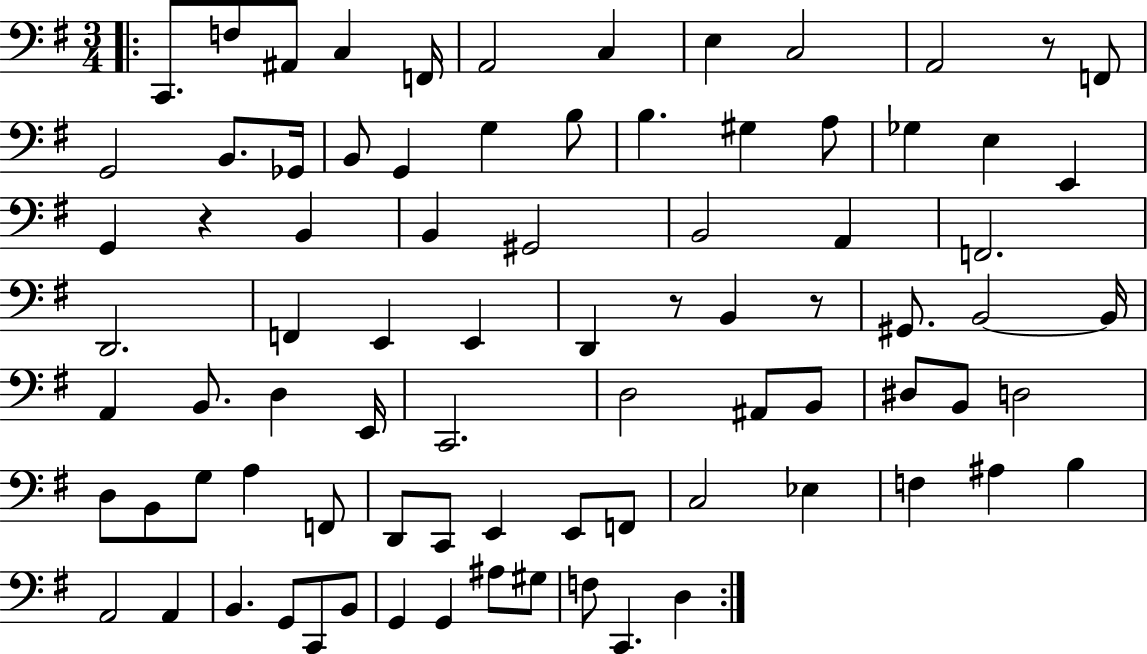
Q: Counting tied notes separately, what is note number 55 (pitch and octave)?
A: A3